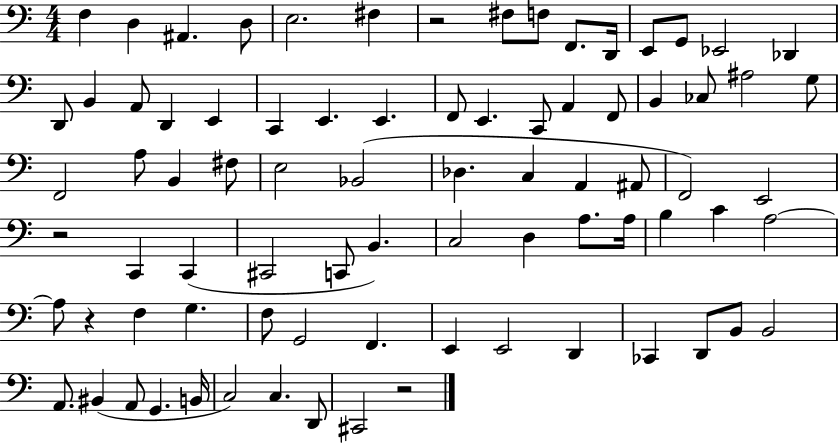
{
  \clef bass
  \numericTimeSignature
  \time 4/4
  \key c \major
  f4 d4 ais,4. d8 | e2. fis4 | r2 fis8 f8 f,8. d,16 | e,8 g,8 ees,2 des,4 | \break d,8 b,4 a,8 d,4 e,4 | c,4 e,4. e,4. | f,8 e,4. c,8 a,4 f,8 | b,4 ces8 ais2 g8 | \break f,2 a8 b,4 fis8 | e2 bes,2( | des4. c4 a,4 ais,8 | f,2) e,2 | \break r2 c,4 c,4( | cis,2 c,8 b,4.) | c2 d4 a8. a16 | b4 c'4 a2~ | \break a8 r4 f4 g4. | f8 g,2 f,4. | e,4 e,2 d,4 | ces,4 d,8 b,8 b,2 | \break a,8. bis,4( a,8 g,4. b,16 | c2) c4. d,8 | cis,2 r2 | \bar "|."
}